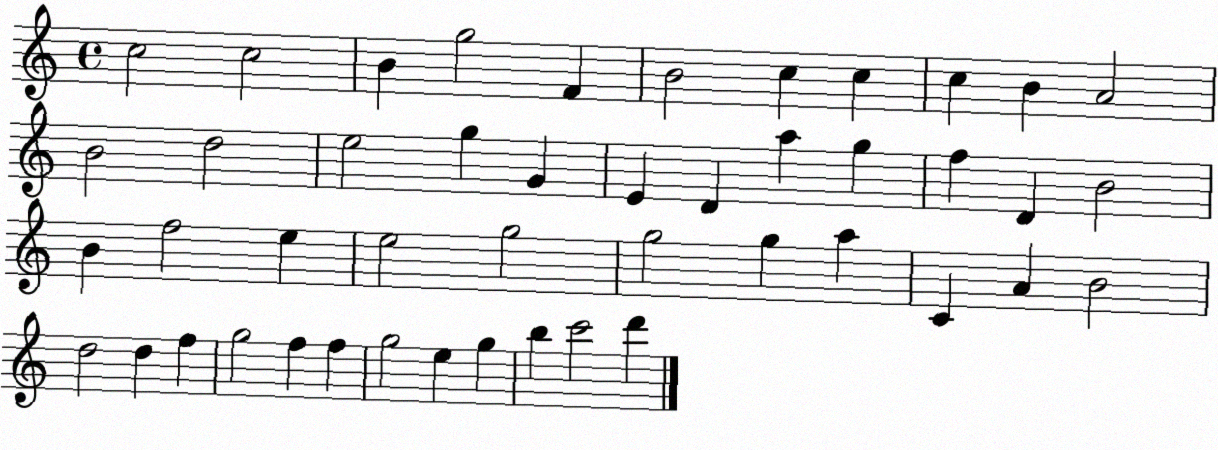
X:1
T:
M:C
L:1/8
K:C
c4 c4 | B2 g4 F2 | B4 c2 c2 | c2 B2 A4 |
B4 d4 | e4 g2 G2 | E2 D2 a2 g2 | f2 D2 B4 |
B2 f4 e2 | e4 g4 | g4 g2 a2 | C2 A2 B4 |
d4 d2 f2 | g4 f2 f2 | g4 e2 g2 | b2 c'4 d'2 |]